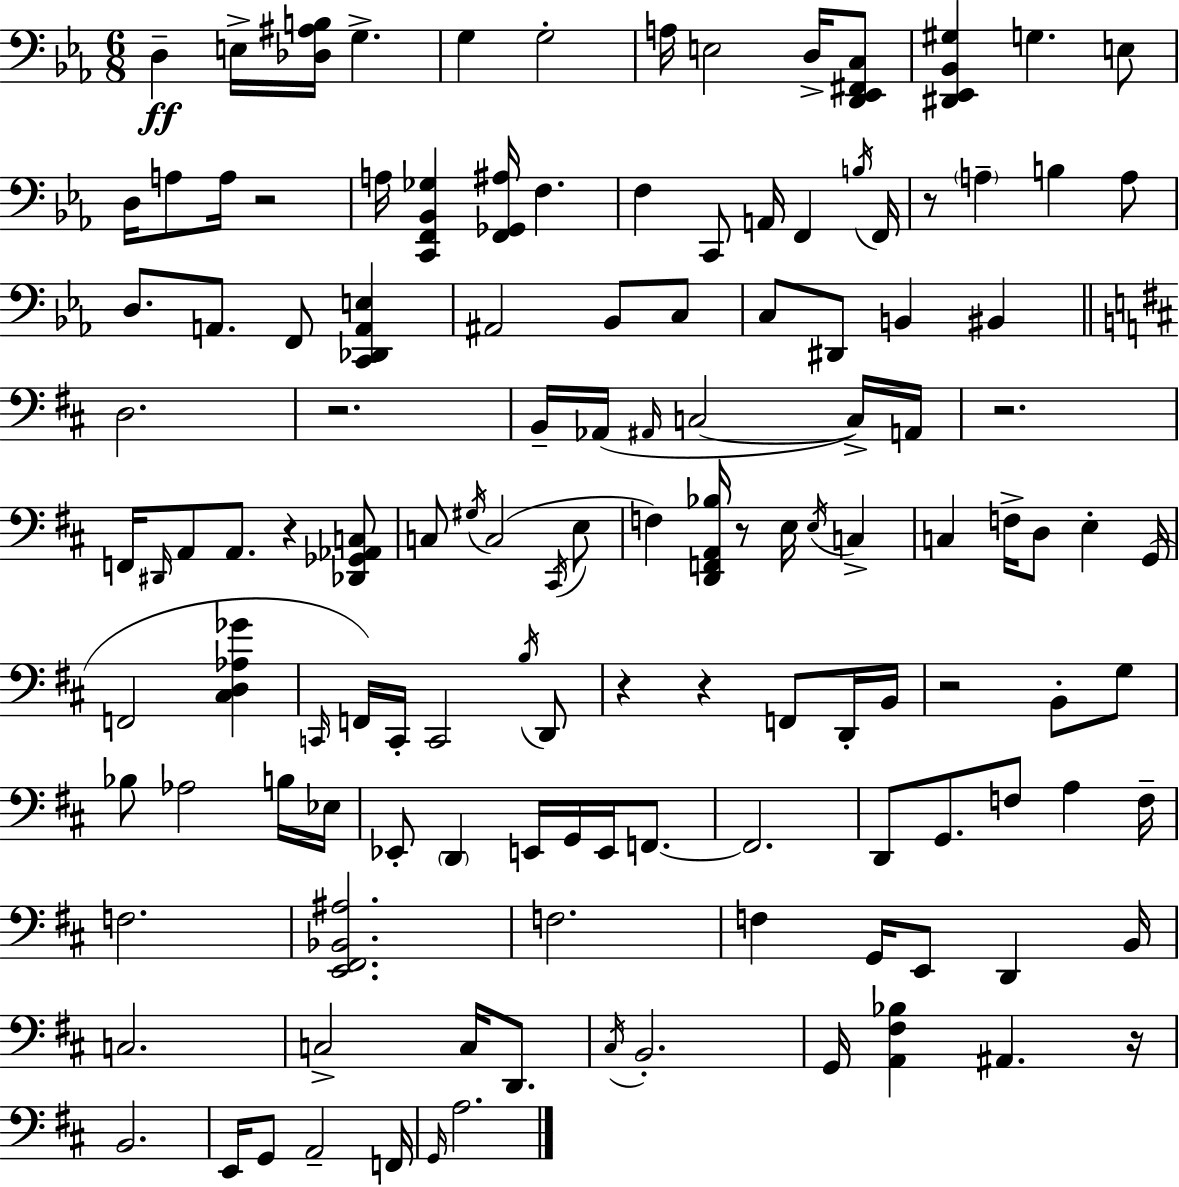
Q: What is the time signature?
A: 6/8